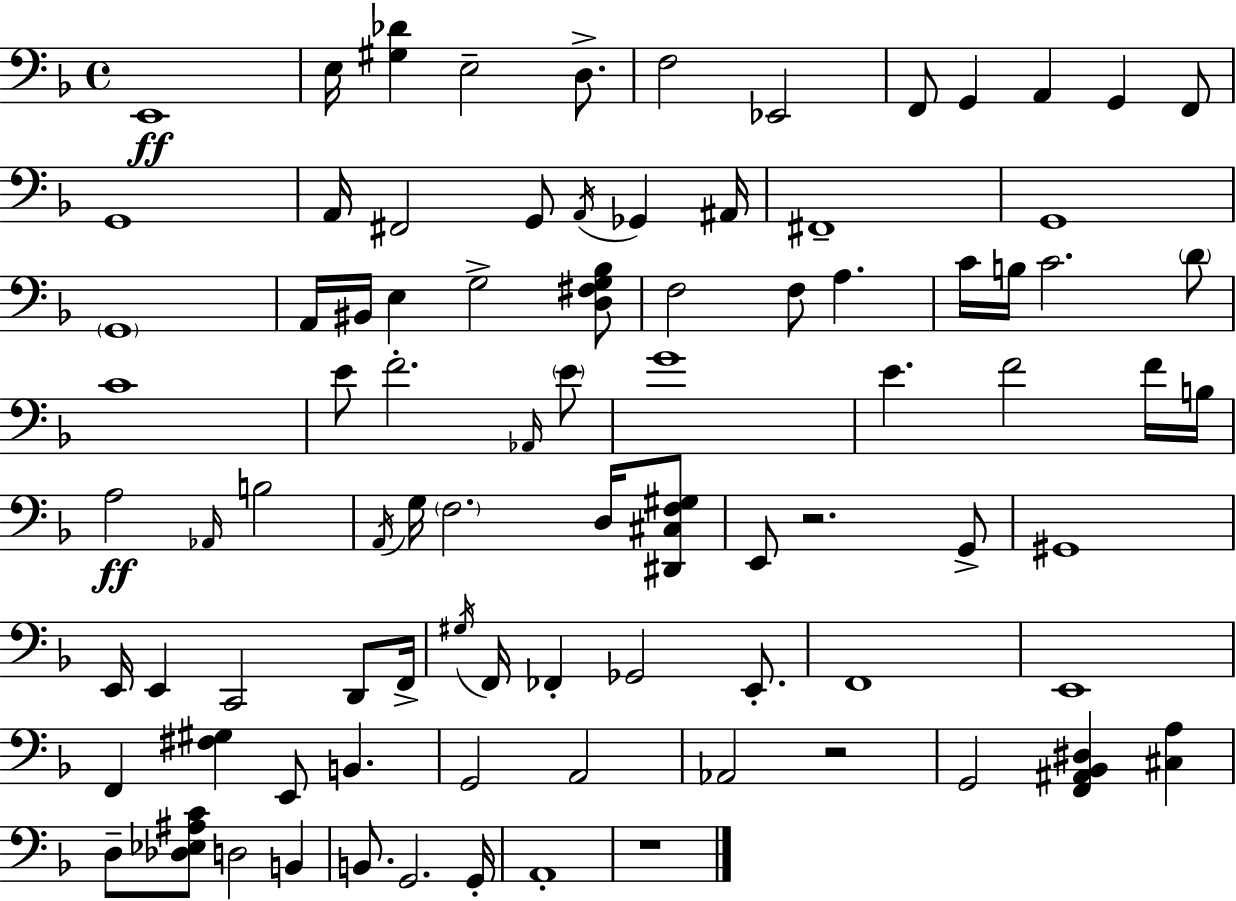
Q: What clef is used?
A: bass